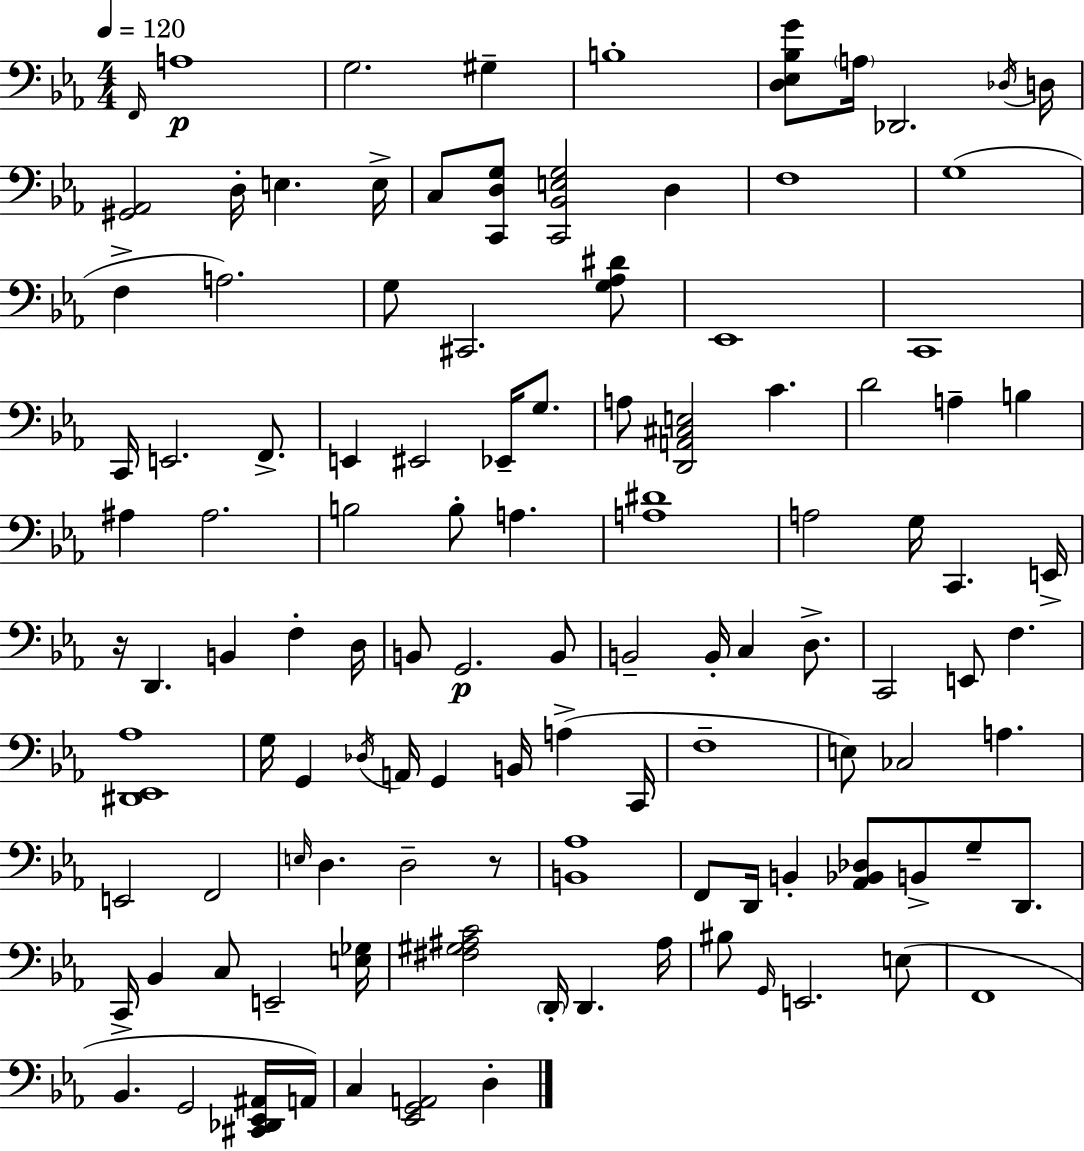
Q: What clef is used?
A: bass